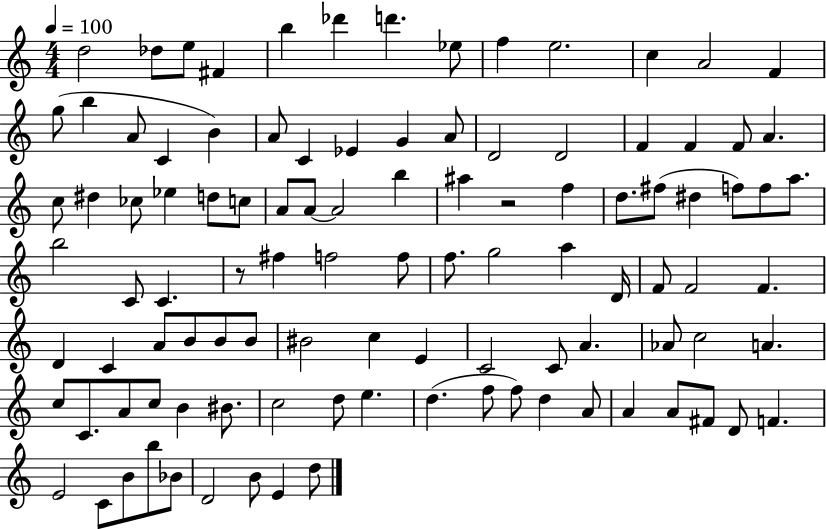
{
  \clef treble
  \numericTimeSignature
  \time 4/4
  \key c \major
  \tempo 4 = 100
  d''2 des''8 e''8 fis'4 | b''4 des'''4 d'''4. ees''8 | f''4 e''2. | c''4 a'2 f'4 | \break g''8( b''4 a'8 c'4 b'4) | a'8 c'4 ees'4 g'4 a'8 | d'2 d'2 | f'4 f'4 f'8 a'4. | \break c''8 dis''4 ces''8 ees''4 d''8 c''8 | a'8 a'8~ a'2 b''4 | ais''4 r2 f''4 | d''8. fis''8( dis''4 f''8) f''8 a''8. | \break b''2 c'8 c'4. | r8 fis''4 f''2 f''8 | f''8. g''2 a''4 d'16 | f'8 f'2 f'4. | \break d'4 c'4 a'8 b'8 b'8 b'8 | bis'2 c''4 e'4 | c'2 c'8 a'4. | aes'8 c''2 a'4. | \break c''8 c'8. a'8 c''8 b'4 bis'8. | c''2 d''8 e''4. | d''4.( f''8 f''8) d''4 a'8 | a'4 a'8 fis'8 d'8 f'4. | \break e'2 c'8 b'8 b''8 bes'8 | d'2 b'8 e'4 d''8 | \bar "|."
}